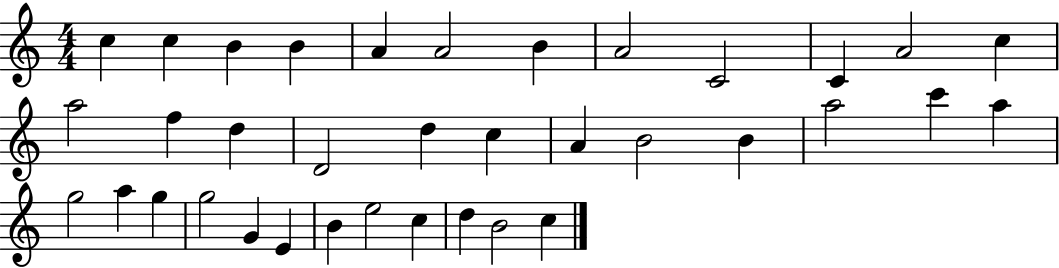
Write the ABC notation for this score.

X:1
T:
M:4/4
L:1/8
K:C
c2 c2 B2 B2 | A2 A4 B2 | A4 C4 | C2 A4 c2 |
a4 f2 d2 | D4 d2 c2 | A2 B4 B2 | a4 c'2 a2 |
g4 a2 g2 | g4 G2 E2 | B2 e4 c2 | d2 B4 c2 |]